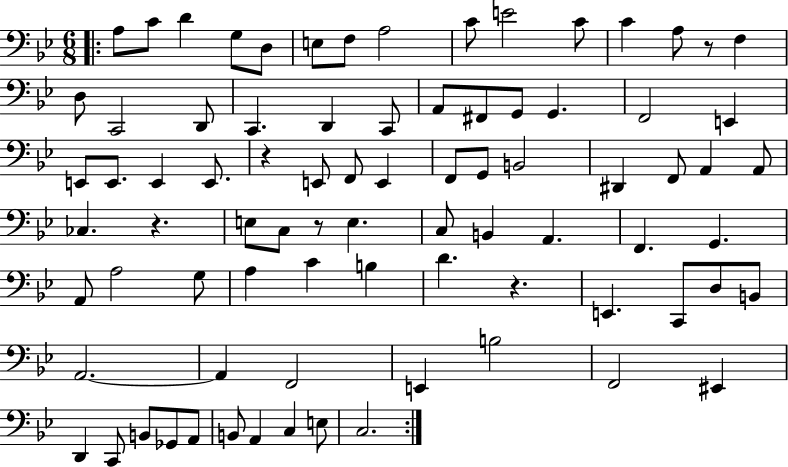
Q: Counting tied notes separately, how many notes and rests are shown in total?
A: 82